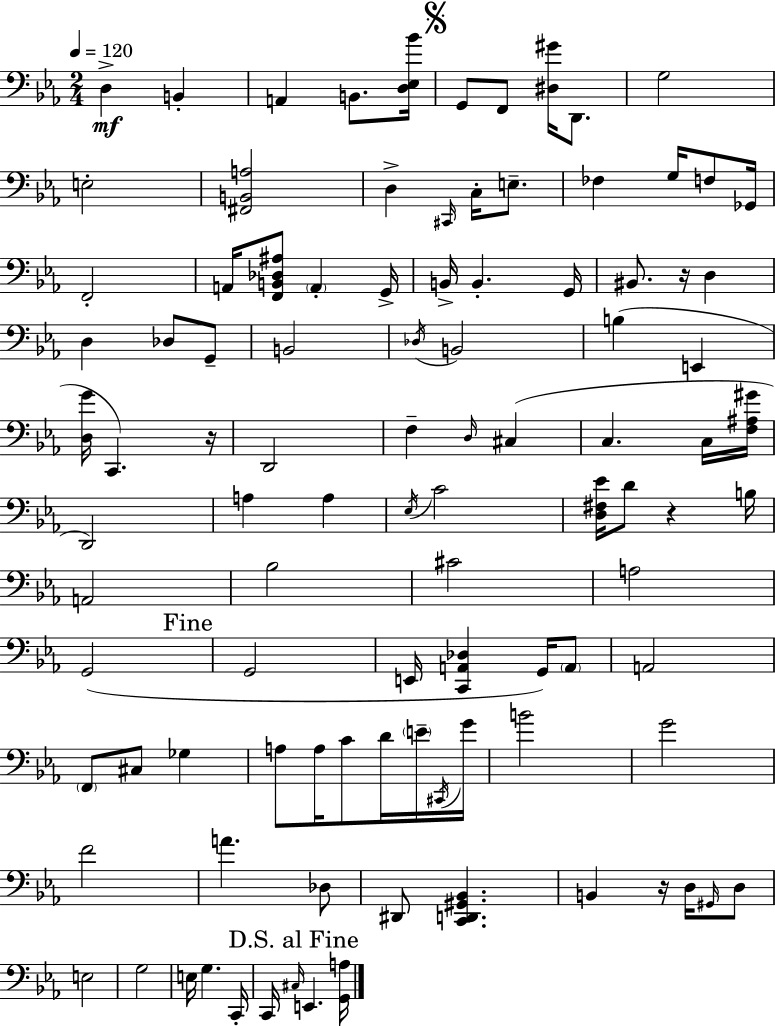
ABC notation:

X:1
T:
M:2/4
L:1/8
Q:1/4=120
K:Cm clef=bass
!mf!!accent!D,2 .=B,,2 | =A,,2 =B,,3/2 [D,E,_B]/2 !segno!| G,, F,, [^D,^G]/2 =D,,3/2 | G,4 |
.=E,4 | [^F,,=B,,=A,]4 | !accent!D,2 {^C,,/2} .=C,/2 !tenuto!=E,3/2 | _F,2 G,/2 =F, _G,,/2 |
.F,,4 | =A,,/2 [F,,=B,,_D,^A,] .=A,,2 !accent!G,,/2 | !accent!=B,,/2 .=B,,3 G,,/2 | ^B,,3/2 z/2 D,2 |
D,2 _D, !tenuto!G,, | =B,,4 | {/_D,/2} =B,,4 | (=B,2 =E,,2 |
[D,G]/2 C,,3) z/2 | D,,4 | !tenuto!F,2 {D,/2} (^C,2 | C,3 C,/2 [F,^A,^G]/2 |
D,,4) | =A,2 =A,2 | {/E,/2} C4 | [D,^F,E]/2 D z2 =B,/2 |
=A,,4 | B,4 | ^C4 | =A,4 |
(G,,4 "^Fine"| G,,4 | =E,,/2 [C,,=A,,_D,]2 G,,/2) =A,, | =A,,4 |
F,, ^C, _G,2 | =A, =A,/2 C D/2 !tenuto!=E/2 {/^C,,/2} G/2 | =B4 | G4 |
F4 | =A3 _D, | ^D,, [C,,=D,,^G,,B,,]3 | =B,,2 z/2 D,/2 {^G,,/2} D, |
=E,4 | G,4 | =E,/2 G,3 .C,,/2 | C,,/2 {^C,/2} =E,,3 [G,,=A,]/2 "^D.S. al Fine"|]